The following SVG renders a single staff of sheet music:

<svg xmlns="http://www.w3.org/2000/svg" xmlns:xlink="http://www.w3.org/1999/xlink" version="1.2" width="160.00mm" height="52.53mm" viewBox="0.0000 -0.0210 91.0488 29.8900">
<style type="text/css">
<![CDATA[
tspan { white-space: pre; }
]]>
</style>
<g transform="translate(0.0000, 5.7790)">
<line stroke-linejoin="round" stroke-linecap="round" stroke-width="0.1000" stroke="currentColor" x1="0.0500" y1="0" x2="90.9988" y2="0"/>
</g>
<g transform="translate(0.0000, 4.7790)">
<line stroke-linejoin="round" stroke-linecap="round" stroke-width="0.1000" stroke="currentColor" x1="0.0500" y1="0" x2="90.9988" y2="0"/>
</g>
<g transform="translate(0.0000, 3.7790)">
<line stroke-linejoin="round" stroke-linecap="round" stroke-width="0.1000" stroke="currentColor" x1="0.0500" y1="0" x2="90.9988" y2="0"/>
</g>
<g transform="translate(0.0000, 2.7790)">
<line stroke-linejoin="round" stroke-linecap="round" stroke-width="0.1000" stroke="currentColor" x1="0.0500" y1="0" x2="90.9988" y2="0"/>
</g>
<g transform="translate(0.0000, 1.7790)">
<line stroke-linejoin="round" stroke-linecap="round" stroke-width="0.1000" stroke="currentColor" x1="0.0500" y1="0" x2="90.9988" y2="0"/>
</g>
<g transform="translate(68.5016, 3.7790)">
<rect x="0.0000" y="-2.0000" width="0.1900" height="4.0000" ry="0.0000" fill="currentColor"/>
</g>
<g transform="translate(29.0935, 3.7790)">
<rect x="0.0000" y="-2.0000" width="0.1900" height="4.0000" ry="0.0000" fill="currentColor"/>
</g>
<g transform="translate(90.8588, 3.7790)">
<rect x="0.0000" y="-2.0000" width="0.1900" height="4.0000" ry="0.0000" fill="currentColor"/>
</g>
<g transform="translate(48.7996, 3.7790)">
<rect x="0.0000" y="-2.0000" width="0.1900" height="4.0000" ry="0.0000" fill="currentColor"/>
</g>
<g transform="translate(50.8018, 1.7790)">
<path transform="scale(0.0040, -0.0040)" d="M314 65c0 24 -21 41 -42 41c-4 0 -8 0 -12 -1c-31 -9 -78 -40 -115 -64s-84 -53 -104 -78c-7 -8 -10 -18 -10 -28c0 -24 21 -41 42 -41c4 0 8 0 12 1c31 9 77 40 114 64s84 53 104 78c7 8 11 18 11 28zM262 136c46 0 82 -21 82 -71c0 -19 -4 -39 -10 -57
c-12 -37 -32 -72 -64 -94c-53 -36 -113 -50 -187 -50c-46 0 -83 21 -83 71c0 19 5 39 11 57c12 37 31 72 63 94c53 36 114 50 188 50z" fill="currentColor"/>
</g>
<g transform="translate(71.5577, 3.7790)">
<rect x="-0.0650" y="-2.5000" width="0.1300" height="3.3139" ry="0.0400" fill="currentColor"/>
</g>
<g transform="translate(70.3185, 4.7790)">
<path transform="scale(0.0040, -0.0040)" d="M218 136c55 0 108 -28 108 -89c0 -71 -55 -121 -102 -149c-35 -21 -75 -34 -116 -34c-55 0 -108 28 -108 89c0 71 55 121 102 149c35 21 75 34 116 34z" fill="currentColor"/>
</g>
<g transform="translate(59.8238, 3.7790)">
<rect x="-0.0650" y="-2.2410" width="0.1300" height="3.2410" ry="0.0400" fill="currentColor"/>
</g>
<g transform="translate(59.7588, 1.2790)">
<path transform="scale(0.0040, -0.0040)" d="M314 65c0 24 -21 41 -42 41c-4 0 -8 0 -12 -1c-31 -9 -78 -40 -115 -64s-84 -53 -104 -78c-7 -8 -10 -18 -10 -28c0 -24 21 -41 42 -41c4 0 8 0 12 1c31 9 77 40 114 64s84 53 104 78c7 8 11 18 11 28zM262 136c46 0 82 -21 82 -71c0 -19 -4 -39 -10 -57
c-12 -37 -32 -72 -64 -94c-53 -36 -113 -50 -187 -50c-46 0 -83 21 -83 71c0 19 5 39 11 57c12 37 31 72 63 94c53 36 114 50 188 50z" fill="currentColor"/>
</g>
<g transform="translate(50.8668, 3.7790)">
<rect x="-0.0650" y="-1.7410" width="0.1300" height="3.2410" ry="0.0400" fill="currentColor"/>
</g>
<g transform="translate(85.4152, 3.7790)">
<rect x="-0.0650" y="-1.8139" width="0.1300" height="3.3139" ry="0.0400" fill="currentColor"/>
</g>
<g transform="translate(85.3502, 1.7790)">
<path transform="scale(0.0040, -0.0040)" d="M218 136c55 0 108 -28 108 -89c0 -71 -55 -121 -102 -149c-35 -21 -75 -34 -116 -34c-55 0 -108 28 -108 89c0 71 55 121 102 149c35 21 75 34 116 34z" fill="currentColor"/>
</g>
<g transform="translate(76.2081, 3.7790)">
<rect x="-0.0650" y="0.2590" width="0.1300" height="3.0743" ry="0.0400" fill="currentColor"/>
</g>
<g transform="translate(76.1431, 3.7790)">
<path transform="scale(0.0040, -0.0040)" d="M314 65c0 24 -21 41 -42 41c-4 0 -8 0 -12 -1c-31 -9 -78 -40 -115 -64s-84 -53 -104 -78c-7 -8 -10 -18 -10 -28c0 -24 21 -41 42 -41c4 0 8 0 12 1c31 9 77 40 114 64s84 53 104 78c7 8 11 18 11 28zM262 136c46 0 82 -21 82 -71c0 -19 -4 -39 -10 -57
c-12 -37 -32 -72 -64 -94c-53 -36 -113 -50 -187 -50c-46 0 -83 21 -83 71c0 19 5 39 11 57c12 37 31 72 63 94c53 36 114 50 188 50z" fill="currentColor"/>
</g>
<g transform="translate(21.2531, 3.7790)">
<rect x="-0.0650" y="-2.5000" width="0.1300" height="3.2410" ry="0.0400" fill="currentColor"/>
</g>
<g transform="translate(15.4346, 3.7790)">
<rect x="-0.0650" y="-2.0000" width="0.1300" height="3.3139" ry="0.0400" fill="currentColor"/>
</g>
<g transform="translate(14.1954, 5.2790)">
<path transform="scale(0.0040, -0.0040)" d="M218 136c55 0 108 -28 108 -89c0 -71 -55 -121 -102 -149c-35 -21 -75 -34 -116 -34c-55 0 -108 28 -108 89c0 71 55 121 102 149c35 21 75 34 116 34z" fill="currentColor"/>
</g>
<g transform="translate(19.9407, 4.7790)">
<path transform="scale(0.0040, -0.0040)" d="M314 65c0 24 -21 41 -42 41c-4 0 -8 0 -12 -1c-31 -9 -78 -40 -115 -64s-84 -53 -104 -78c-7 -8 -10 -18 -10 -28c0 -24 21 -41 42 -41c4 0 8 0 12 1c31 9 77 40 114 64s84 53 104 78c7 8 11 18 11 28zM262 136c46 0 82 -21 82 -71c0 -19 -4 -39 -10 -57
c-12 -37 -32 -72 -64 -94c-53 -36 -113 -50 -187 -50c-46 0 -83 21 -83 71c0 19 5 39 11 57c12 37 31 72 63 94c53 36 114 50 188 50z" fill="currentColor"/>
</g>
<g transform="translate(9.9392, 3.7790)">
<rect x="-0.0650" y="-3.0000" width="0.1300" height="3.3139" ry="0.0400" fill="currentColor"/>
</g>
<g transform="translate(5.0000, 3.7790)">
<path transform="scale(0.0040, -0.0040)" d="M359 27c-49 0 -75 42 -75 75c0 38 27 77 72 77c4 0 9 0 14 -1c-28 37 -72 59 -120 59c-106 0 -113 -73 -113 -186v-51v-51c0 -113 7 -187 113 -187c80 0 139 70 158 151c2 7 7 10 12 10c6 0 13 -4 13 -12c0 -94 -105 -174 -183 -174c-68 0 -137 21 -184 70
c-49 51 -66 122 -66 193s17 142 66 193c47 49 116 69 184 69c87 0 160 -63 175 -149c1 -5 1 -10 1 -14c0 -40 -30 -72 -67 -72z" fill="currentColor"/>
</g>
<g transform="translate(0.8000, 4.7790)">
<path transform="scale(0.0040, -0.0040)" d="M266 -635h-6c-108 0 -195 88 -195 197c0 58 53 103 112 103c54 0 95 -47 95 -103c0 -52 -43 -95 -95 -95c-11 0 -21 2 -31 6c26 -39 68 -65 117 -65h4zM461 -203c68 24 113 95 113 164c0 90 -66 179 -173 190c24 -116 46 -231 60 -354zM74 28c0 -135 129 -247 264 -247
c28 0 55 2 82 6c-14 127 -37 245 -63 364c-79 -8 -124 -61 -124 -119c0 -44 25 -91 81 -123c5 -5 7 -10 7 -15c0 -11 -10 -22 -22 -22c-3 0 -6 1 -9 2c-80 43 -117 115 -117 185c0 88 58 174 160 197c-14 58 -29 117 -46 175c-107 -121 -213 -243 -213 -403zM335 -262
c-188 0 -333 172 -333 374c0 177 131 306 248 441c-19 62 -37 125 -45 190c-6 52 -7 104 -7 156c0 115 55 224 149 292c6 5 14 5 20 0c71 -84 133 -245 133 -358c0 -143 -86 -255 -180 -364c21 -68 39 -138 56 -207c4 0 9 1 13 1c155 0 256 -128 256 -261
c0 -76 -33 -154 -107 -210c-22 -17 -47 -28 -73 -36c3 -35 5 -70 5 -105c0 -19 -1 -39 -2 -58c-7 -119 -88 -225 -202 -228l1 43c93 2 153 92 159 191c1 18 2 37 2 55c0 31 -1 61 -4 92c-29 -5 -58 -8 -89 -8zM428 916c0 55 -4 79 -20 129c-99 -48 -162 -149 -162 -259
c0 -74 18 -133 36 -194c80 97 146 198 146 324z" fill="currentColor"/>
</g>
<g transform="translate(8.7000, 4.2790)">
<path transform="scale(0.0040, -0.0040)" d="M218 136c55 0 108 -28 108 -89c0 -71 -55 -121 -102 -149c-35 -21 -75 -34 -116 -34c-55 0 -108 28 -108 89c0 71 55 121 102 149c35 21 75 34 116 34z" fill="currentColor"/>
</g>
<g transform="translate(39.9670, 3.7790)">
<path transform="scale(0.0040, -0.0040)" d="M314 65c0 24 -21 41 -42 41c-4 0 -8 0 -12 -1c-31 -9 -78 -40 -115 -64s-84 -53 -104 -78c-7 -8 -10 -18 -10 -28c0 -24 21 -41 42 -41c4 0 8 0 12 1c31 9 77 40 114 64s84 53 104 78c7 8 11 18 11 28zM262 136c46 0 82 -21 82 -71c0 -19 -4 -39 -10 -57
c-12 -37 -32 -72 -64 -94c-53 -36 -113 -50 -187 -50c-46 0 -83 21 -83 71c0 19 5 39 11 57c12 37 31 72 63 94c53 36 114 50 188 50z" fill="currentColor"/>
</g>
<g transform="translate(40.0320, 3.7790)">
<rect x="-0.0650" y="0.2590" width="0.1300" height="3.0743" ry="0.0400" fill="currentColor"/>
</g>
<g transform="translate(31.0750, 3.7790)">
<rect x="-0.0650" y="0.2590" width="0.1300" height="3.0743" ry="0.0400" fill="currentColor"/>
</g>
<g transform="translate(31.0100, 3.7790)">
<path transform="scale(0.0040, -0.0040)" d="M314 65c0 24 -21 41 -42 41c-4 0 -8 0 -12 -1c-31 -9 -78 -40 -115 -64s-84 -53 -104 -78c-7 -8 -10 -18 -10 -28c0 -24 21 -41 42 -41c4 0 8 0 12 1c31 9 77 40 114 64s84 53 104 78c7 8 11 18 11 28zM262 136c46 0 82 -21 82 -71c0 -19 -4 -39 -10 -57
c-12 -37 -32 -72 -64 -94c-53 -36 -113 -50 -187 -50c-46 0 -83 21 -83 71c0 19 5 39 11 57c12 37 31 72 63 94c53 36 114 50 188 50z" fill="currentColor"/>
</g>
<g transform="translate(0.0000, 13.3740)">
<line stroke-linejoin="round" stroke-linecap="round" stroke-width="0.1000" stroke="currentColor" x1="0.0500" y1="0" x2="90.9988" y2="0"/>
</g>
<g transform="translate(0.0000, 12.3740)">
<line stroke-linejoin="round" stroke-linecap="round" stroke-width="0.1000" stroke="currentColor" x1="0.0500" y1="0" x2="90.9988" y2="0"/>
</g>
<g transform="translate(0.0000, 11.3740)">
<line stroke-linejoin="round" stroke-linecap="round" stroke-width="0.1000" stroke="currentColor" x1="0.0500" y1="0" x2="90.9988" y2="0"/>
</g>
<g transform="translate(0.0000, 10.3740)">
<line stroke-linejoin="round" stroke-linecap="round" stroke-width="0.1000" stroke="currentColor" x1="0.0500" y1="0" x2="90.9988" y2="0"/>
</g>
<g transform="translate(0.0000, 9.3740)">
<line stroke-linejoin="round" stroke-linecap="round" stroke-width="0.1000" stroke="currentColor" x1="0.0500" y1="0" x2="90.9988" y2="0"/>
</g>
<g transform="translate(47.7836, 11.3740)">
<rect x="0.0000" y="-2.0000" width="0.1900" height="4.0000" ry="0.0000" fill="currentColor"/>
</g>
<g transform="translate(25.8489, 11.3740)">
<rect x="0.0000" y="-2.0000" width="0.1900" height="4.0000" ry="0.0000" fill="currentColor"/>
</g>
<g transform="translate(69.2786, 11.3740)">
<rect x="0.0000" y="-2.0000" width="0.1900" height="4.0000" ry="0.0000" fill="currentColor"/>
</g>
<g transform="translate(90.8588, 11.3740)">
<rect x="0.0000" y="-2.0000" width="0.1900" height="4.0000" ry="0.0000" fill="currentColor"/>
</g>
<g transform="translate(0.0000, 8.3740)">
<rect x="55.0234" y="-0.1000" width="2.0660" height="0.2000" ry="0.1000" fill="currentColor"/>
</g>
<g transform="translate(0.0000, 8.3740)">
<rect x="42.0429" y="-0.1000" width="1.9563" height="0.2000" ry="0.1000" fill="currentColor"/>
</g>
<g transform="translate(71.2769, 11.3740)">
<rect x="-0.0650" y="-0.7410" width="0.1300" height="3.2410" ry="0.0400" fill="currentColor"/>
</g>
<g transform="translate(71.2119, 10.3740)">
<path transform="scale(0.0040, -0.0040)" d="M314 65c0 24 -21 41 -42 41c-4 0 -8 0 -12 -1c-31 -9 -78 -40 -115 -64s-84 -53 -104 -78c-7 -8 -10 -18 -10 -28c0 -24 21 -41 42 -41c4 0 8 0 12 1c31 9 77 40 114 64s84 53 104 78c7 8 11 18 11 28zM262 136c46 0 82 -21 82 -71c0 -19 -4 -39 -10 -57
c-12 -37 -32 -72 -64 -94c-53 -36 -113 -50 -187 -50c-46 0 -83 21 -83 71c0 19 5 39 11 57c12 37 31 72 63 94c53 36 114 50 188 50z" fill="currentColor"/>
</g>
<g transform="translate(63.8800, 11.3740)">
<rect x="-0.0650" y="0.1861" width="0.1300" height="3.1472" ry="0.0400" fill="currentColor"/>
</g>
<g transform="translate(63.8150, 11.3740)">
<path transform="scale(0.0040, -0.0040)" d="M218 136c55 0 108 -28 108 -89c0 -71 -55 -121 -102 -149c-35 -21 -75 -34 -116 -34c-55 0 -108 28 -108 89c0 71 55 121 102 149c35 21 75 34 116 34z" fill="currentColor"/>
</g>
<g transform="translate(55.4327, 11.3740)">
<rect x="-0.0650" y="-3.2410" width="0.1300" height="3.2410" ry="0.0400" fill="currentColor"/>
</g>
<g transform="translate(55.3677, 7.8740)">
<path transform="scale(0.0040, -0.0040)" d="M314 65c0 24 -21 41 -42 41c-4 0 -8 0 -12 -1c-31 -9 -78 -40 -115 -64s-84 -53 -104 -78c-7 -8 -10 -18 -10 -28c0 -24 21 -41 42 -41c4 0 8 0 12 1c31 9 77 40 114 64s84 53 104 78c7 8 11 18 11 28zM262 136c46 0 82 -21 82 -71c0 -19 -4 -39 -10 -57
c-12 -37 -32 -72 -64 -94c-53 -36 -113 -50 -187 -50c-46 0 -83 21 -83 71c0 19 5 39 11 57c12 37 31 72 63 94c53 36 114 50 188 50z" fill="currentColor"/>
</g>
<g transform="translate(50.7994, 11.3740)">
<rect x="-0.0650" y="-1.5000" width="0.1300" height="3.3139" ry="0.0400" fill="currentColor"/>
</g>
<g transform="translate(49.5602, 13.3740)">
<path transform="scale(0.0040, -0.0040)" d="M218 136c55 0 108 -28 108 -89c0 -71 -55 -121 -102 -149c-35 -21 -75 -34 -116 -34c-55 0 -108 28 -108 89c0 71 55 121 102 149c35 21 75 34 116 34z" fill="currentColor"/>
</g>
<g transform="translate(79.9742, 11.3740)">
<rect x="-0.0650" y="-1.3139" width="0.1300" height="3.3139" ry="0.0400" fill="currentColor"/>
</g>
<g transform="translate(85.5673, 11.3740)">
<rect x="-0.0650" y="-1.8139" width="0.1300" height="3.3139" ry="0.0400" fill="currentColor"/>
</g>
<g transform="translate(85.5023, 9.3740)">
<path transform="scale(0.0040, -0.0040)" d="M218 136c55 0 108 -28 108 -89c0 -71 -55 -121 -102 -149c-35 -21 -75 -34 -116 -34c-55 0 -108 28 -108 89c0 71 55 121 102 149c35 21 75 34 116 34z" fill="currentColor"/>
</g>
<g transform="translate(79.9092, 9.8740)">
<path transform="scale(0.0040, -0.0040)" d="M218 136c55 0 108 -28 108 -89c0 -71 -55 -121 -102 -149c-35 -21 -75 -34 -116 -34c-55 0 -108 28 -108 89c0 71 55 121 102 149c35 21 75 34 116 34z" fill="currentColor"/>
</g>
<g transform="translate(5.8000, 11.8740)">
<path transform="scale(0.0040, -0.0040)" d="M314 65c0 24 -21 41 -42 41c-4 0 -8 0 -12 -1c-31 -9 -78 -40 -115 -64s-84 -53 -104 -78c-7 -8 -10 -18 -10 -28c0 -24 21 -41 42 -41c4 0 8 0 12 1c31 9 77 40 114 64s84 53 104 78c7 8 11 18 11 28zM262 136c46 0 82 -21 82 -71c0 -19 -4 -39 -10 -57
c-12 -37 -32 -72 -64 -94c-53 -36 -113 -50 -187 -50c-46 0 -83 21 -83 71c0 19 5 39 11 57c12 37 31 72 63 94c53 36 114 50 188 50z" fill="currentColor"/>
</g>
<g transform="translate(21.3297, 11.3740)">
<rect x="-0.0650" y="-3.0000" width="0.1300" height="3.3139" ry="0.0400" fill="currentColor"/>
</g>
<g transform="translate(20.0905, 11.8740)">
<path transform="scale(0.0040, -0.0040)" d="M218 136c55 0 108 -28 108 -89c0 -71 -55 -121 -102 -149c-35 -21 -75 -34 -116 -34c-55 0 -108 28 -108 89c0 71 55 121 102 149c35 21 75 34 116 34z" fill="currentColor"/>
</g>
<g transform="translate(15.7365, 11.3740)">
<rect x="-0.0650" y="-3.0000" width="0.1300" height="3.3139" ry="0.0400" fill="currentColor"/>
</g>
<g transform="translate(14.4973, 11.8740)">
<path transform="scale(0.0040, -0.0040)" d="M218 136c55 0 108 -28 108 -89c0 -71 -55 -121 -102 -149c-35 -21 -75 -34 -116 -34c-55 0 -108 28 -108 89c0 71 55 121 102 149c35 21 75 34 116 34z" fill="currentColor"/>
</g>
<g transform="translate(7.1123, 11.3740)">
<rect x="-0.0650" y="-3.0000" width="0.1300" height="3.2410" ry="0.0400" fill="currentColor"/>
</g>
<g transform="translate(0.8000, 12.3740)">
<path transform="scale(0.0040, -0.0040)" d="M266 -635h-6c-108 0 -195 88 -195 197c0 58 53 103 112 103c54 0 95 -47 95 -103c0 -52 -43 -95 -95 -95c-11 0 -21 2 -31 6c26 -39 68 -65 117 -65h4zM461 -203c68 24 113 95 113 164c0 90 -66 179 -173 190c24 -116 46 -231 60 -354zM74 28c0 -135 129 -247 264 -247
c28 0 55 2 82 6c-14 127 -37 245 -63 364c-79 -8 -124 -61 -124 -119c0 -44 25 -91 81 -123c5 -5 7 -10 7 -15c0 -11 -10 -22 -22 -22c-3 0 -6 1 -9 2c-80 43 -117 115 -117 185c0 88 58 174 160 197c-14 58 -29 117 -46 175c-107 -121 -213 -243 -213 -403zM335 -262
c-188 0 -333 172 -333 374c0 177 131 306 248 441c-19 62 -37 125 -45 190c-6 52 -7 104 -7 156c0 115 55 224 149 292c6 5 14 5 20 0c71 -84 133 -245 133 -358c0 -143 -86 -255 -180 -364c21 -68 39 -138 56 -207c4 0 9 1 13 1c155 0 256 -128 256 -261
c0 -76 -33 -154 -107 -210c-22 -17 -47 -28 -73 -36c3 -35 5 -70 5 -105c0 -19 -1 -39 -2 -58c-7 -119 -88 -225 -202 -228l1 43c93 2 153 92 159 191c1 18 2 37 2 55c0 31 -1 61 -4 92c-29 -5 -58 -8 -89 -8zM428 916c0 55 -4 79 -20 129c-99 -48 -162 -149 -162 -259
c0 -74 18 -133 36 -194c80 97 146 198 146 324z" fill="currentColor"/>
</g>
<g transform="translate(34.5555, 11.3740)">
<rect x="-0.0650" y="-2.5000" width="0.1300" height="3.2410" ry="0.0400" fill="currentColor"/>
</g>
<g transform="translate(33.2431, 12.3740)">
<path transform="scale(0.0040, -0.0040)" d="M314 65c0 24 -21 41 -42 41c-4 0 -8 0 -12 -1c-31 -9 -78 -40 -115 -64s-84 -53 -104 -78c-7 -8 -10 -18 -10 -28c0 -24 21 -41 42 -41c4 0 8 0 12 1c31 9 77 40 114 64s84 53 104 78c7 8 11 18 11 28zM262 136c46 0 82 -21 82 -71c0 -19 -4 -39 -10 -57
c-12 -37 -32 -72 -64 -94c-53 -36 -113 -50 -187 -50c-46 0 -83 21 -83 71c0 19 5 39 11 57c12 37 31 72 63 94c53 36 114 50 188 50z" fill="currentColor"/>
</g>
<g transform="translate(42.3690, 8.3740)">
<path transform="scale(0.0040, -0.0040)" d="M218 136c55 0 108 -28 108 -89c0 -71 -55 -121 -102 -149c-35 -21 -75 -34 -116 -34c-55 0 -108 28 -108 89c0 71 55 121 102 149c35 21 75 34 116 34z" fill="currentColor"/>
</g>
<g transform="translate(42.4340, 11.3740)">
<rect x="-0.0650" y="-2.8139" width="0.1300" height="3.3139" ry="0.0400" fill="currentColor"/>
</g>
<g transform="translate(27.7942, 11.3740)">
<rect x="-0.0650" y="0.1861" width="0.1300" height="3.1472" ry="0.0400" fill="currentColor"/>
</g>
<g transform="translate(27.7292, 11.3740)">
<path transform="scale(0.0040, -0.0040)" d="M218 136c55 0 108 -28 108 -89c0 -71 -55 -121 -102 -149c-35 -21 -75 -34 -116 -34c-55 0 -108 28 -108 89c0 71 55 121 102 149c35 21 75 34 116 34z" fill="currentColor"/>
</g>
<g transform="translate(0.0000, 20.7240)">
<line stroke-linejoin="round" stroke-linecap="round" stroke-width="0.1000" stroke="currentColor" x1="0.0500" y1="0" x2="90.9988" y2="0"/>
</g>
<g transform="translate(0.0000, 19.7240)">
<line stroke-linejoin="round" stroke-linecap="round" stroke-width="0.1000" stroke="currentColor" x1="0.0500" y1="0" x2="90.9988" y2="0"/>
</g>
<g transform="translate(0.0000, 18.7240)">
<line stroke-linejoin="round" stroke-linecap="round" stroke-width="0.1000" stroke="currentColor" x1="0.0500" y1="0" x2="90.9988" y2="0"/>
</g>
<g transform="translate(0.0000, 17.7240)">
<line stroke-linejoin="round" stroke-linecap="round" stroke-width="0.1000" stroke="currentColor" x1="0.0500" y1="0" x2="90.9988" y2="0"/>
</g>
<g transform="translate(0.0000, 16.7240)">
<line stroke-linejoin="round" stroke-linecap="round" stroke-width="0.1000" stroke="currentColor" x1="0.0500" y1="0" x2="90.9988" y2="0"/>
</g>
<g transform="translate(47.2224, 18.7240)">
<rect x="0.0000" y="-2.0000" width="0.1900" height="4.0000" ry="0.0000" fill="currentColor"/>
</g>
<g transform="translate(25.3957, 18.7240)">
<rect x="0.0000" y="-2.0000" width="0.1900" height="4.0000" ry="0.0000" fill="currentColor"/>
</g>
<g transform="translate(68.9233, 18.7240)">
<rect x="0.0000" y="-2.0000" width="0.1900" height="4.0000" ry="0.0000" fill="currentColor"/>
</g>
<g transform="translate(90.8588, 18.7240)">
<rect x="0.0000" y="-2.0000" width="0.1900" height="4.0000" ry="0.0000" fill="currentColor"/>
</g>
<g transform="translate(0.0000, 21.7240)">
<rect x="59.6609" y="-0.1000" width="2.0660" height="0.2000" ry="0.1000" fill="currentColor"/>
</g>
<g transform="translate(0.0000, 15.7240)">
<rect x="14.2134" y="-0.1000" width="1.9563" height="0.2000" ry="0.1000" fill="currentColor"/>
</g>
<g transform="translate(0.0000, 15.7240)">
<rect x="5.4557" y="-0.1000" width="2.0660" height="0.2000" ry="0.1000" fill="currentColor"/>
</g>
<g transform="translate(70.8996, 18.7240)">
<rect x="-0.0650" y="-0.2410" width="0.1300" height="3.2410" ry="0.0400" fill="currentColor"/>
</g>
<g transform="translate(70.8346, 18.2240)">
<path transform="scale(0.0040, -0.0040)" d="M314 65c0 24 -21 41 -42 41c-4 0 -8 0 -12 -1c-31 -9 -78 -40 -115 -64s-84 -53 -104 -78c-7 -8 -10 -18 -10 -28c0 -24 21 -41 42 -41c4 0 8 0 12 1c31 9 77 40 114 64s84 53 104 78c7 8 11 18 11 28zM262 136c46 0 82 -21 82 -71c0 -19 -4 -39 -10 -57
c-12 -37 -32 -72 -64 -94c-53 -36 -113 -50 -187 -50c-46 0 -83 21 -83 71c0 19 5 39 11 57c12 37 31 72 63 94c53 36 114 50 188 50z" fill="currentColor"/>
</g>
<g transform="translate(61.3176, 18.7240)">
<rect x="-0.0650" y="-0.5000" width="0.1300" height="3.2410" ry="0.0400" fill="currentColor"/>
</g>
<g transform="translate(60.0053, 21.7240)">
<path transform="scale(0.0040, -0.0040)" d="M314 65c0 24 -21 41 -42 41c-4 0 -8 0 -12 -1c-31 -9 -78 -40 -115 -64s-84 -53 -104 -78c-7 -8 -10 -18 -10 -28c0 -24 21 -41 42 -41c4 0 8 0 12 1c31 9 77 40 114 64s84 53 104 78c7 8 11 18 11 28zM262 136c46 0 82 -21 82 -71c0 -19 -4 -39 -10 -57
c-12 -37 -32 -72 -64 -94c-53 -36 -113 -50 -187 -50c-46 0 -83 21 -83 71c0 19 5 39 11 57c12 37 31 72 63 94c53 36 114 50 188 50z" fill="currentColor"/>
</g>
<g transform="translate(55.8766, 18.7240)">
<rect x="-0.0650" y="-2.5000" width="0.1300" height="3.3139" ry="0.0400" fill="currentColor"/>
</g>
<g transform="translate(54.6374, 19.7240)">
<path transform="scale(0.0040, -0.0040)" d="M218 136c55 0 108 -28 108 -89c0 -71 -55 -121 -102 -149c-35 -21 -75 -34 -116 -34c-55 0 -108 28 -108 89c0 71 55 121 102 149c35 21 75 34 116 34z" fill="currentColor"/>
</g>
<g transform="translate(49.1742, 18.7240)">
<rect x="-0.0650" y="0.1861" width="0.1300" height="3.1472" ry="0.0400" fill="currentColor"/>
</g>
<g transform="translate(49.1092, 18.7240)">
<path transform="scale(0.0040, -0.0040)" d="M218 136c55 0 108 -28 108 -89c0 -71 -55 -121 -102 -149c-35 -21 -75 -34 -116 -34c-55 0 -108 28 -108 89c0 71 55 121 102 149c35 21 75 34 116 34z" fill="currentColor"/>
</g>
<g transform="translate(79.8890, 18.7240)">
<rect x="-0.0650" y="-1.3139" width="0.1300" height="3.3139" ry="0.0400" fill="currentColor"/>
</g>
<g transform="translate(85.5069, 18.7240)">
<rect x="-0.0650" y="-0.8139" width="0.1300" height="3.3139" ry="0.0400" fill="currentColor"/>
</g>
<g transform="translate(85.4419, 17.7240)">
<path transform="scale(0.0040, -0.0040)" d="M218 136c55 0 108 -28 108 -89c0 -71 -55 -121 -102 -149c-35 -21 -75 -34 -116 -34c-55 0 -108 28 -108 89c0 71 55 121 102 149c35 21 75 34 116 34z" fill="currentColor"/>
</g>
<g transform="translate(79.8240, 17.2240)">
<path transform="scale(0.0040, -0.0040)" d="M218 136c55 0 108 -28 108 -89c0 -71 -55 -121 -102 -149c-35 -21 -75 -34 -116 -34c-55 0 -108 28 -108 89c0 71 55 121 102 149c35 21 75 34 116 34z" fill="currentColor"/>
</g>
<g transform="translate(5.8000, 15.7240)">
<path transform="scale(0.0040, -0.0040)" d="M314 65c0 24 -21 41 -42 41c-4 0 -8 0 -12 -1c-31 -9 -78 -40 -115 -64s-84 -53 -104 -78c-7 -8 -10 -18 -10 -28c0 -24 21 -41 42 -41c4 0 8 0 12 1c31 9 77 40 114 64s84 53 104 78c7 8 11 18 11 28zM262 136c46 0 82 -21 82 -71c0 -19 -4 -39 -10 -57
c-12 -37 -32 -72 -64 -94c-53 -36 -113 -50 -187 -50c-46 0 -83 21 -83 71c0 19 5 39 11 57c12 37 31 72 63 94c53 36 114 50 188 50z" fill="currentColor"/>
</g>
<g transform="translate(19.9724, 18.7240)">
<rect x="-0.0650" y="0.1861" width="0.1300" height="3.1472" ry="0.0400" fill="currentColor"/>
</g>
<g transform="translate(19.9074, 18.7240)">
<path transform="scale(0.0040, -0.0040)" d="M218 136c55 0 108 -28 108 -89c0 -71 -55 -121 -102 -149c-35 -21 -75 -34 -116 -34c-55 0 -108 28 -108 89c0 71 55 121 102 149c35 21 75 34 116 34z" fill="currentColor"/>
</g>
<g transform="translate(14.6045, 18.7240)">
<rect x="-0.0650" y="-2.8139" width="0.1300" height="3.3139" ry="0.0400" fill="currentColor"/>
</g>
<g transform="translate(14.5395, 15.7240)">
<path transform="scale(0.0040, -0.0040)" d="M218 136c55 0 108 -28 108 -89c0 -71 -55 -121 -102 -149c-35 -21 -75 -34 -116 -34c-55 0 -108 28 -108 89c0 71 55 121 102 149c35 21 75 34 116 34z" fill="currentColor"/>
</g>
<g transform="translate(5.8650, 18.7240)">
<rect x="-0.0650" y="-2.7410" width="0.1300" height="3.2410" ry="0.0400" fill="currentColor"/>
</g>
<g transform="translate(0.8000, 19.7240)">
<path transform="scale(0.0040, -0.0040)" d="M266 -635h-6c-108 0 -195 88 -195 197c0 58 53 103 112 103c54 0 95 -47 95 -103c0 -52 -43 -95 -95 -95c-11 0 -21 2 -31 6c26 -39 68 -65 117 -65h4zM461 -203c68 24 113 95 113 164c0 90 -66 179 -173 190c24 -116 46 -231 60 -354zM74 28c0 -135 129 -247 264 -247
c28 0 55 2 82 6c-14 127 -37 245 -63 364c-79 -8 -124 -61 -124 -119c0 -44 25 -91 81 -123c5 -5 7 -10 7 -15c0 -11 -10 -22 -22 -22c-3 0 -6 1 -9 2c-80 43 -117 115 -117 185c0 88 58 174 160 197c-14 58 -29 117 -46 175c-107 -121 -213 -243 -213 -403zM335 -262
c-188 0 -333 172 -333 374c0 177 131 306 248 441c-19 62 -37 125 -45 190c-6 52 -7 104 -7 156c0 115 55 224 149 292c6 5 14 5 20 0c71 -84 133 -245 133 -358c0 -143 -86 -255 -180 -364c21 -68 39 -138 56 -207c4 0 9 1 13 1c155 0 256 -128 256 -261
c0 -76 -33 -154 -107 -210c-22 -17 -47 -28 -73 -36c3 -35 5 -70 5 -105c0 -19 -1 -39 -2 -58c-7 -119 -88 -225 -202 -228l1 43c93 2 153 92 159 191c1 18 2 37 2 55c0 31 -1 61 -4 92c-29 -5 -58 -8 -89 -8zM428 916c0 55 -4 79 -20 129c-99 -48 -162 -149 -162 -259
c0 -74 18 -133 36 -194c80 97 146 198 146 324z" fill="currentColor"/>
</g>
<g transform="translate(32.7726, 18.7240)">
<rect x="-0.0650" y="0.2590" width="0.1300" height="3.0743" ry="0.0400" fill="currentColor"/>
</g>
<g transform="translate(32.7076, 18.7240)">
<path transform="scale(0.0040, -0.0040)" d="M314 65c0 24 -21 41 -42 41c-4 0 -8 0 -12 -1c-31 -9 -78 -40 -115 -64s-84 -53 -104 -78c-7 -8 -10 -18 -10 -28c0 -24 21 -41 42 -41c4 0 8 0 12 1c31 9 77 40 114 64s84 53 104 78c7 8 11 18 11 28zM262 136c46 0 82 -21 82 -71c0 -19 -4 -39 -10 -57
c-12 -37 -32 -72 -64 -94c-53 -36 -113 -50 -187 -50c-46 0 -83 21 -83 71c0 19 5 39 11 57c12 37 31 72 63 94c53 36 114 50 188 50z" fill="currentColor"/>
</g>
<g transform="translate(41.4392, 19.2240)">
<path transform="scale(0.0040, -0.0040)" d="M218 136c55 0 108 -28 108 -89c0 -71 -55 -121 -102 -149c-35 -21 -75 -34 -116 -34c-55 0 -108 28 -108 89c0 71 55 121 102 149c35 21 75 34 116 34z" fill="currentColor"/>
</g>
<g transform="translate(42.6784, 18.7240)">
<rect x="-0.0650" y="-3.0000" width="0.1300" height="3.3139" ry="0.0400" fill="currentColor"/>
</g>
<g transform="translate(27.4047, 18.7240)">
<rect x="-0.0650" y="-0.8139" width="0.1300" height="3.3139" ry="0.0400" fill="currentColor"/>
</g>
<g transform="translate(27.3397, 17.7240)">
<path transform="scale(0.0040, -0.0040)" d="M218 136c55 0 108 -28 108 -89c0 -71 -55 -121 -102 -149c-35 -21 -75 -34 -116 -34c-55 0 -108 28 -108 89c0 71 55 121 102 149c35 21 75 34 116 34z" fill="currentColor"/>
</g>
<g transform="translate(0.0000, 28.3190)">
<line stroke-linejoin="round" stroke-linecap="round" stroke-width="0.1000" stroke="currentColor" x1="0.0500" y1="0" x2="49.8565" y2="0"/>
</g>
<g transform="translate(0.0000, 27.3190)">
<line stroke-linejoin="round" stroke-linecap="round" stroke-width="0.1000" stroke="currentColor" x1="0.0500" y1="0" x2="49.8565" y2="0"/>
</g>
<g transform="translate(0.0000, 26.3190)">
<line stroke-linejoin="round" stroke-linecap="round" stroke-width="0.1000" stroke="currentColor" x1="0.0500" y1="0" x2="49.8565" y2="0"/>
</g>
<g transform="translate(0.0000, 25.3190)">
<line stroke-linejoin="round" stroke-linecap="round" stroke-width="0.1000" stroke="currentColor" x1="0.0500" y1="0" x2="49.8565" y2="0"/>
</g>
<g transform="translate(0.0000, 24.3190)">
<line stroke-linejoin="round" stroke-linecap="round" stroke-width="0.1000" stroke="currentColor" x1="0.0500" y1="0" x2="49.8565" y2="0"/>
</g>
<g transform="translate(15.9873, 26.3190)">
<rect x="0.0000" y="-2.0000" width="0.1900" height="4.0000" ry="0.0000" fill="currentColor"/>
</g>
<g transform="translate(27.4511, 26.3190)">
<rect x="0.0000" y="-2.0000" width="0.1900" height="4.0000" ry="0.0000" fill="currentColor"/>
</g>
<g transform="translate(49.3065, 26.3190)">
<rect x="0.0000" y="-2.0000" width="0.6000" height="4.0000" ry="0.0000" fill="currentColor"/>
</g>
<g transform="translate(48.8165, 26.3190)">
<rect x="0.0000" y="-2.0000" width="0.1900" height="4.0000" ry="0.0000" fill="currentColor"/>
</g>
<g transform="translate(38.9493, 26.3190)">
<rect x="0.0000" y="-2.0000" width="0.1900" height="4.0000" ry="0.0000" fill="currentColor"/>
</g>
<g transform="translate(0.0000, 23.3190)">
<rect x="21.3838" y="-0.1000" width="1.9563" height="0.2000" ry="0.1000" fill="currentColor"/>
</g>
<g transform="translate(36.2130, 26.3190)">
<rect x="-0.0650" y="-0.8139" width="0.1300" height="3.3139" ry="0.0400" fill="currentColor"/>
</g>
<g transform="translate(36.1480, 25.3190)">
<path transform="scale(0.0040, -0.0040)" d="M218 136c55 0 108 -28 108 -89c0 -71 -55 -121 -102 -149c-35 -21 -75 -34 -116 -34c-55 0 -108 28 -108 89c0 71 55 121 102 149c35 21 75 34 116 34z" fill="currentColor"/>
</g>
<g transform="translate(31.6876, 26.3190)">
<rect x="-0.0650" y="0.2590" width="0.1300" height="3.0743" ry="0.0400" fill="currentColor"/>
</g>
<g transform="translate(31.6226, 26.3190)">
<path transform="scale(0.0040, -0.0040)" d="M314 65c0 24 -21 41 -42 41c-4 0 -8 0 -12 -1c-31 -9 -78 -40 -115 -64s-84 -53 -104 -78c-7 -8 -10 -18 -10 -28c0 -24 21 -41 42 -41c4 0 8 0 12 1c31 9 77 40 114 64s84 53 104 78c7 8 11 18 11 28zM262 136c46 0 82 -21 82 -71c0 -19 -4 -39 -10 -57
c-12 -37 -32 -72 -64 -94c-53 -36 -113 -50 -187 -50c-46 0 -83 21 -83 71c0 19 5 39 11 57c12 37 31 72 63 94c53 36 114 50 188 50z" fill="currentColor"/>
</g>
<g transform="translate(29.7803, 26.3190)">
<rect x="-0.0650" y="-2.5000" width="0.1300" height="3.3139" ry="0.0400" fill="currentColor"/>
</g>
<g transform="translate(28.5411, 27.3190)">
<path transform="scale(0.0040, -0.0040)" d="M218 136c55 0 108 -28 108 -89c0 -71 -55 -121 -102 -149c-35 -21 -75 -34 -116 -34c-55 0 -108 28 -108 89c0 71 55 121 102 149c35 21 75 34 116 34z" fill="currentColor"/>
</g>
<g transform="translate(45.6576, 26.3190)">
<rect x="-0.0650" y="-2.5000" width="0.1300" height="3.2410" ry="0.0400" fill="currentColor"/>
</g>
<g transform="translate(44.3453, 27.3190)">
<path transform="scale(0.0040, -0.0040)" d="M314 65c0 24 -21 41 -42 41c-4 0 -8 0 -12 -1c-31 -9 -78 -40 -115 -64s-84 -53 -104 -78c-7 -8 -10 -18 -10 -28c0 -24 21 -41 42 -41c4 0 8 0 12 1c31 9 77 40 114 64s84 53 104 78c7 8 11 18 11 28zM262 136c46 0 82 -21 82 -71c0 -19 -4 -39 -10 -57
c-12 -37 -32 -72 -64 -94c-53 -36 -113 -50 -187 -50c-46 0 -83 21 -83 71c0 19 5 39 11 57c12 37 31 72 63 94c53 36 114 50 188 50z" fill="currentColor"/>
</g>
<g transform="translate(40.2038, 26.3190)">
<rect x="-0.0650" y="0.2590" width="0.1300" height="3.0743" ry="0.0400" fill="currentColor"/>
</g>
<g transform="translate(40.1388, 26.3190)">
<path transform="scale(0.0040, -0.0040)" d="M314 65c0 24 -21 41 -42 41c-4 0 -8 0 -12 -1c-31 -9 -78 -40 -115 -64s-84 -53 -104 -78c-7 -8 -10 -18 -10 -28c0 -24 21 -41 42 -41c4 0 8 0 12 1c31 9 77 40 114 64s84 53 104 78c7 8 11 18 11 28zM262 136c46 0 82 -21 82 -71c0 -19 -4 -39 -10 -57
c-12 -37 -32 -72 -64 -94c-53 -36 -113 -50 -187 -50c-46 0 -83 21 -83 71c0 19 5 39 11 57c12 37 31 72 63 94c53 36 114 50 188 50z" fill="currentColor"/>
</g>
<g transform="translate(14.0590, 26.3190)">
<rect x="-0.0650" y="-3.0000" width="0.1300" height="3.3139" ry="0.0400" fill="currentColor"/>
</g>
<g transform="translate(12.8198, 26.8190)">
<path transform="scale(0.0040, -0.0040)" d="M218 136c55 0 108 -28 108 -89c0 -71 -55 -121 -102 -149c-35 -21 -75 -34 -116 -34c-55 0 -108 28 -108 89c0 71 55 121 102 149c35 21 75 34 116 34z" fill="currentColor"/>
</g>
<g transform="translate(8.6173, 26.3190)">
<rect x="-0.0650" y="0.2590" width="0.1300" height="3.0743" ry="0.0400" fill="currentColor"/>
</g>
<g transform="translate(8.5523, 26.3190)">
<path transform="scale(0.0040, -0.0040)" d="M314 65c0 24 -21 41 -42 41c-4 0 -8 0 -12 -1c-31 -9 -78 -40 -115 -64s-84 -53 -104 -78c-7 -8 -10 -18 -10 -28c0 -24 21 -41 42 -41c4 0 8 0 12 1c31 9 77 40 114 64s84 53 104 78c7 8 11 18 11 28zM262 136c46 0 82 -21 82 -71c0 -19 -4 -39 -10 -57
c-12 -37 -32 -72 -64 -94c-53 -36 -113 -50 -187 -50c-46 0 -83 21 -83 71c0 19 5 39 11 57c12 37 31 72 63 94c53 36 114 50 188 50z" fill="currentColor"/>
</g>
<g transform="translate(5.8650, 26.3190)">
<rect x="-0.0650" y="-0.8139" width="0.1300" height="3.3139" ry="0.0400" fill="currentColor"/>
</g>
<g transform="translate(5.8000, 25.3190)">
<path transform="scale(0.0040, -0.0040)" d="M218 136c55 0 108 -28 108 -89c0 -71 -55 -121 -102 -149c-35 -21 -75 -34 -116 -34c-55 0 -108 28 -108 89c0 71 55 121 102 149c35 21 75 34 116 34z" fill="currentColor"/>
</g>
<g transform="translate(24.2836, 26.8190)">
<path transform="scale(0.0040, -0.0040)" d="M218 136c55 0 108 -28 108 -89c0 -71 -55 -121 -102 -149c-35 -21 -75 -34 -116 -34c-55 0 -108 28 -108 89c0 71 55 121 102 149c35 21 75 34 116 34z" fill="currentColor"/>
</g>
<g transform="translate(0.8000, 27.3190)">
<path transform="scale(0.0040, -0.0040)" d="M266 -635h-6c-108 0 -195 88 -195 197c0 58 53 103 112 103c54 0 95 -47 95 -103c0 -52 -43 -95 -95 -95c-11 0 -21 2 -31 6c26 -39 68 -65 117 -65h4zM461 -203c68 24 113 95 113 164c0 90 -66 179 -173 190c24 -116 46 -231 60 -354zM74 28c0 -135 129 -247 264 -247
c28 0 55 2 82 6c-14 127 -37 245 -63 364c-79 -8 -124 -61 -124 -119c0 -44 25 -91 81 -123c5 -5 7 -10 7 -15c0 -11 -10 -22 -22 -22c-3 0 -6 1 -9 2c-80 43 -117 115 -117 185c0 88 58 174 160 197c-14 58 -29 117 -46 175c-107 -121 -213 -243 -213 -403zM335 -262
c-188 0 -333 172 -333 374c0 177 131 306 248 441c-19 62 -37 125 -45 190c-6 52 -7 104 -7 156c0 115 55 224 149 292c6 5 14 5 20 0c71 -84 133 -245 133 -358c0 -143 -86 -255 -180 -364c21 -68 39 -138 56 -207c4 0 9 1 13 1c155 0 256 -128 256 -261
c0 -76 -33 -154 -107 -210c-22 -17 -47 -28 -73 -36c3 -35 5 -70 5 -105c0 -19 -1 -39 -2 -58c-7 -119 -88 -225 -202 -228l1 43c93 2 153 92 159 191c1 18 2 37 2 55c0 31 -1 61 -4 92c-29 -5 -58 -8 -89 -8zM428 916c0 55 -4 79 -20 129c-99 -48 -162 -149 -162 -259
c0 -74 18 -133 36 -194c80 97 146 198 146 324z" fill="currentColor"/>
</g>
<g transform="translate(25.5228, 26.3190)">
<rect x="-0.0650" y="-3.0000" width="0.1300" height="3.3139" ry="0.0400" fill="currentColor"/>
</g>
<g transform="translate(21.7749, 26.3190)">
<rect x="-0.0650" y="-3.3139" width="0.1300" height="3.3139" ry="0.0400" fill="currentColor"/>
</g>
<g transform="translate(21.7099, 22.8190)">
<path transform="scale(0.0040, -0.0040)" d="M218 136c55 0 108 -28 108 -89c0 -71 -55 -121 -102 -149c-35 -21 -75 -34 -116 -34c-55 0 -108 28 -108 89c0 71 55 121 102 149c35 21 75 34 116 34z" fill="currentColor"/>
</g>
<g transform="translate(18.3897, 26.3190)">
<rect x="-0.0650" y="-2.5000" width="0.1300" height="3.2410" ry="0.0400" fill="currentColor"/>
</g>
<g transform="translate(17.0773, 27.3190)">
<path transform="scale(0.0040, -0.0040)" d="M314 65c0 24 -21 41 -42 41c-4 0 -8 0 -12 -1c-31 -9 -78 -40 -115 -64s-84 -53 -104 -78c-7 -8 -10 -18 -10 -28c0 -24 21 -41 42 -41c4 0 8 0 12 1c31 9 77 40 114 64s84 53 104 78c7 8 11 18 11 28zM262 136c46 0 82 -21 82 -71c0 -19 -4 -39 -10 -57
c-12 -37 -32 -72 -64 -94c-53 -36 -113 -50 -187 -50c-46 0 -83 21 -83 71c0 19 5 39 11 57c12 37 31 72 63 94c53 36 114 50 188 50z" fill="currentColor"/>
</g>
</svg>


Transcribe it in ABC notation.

X:1
T:
M:C
L:1/8
K:C
A2 F2 G4 | B4 B4 | f4 g4 | G2 B4 f2 |
A4 A2 A2 | B2 G4 a2 | E2 b4 B2 | d4 e2 f2 |
a4 a2 B2 | d2 B4 A2 | B2 G2 C4 | c4 e2 d2 |
d2 B4 A2 | G4 b2 A2 | G2 B4 d2 | B4 G4 |]